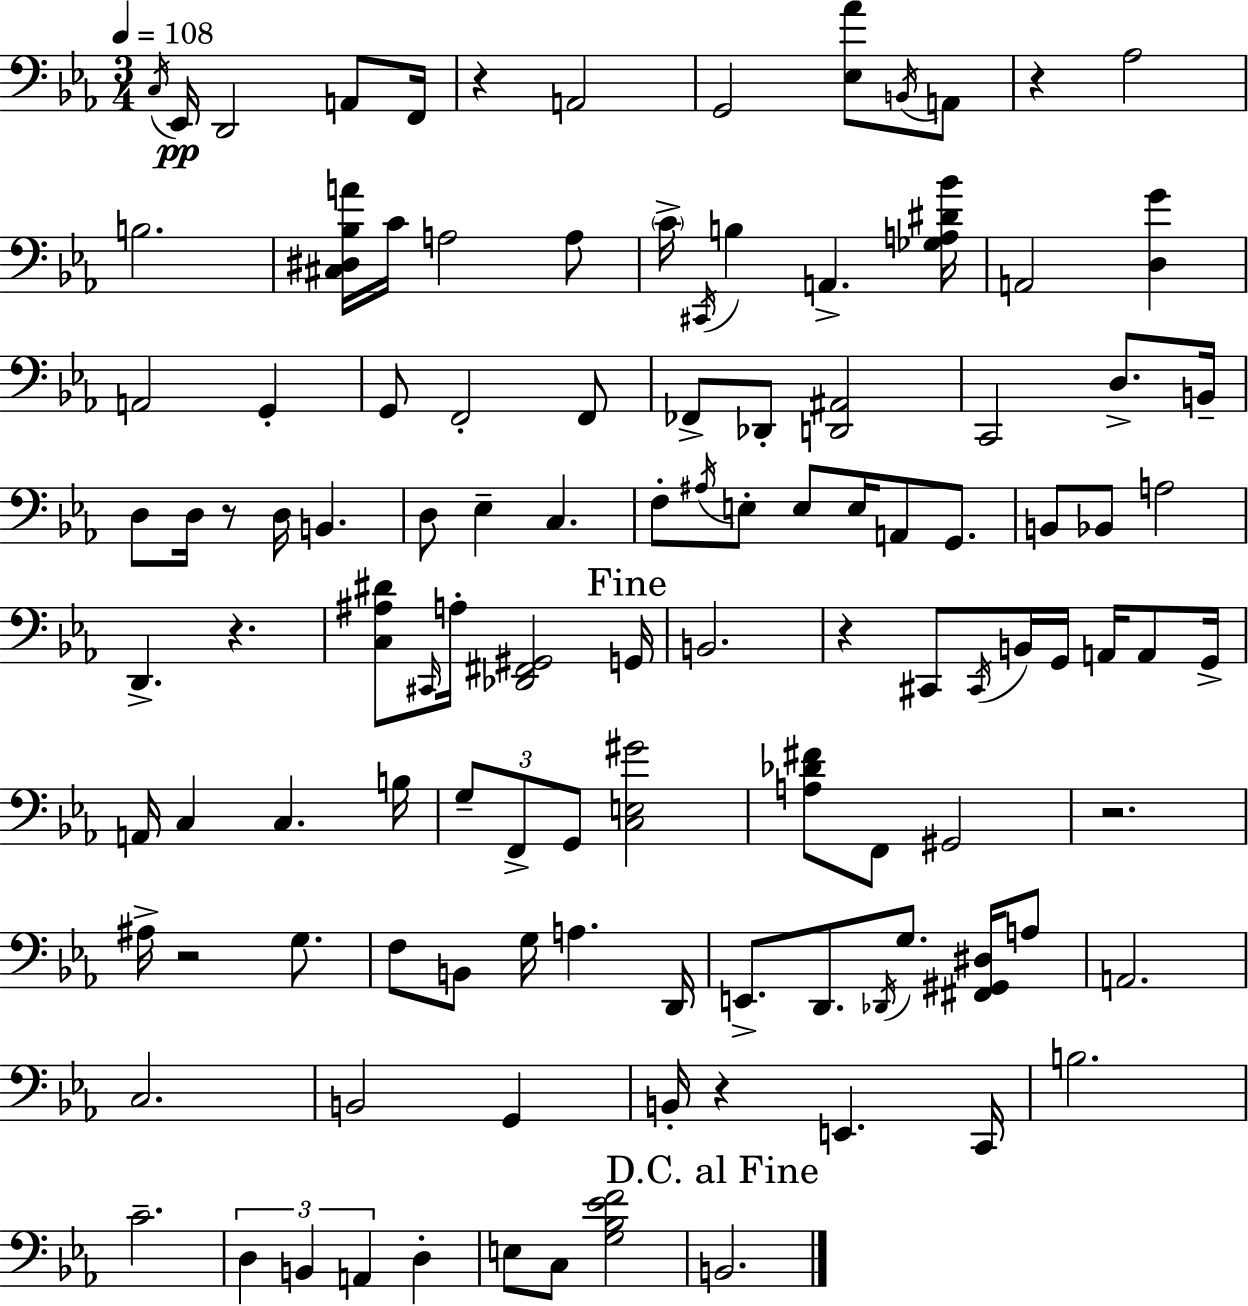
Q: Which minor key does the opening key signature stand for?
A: C minor